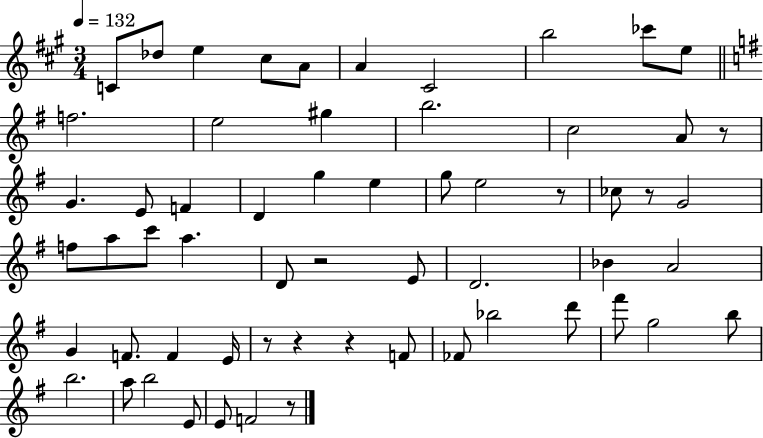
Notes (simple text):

C4/e Db5/e E5/q C#5/e A4/e A4/q C#4/h B5/h Cb6/e E5/e F5/h. E5/h G#5/q B5/h. C5/h A4/e R/e G4/q. E4/e F4/q D4/q G5/q E5/q G5/e E5/h R/e Cb5/e R/e G4/h F5/e A5/e C6/e A5/q. D4/e R/h E4/e D4/h. Bb4/q A4/h G4/q F4/e. F4/q E4/s R/e R/q R/q F4/e Fb4/e Bb5/h D6/e F#6/e G5/h B5/e B5/h. A5/e B5/h E4/e E4/e F4/h R/e